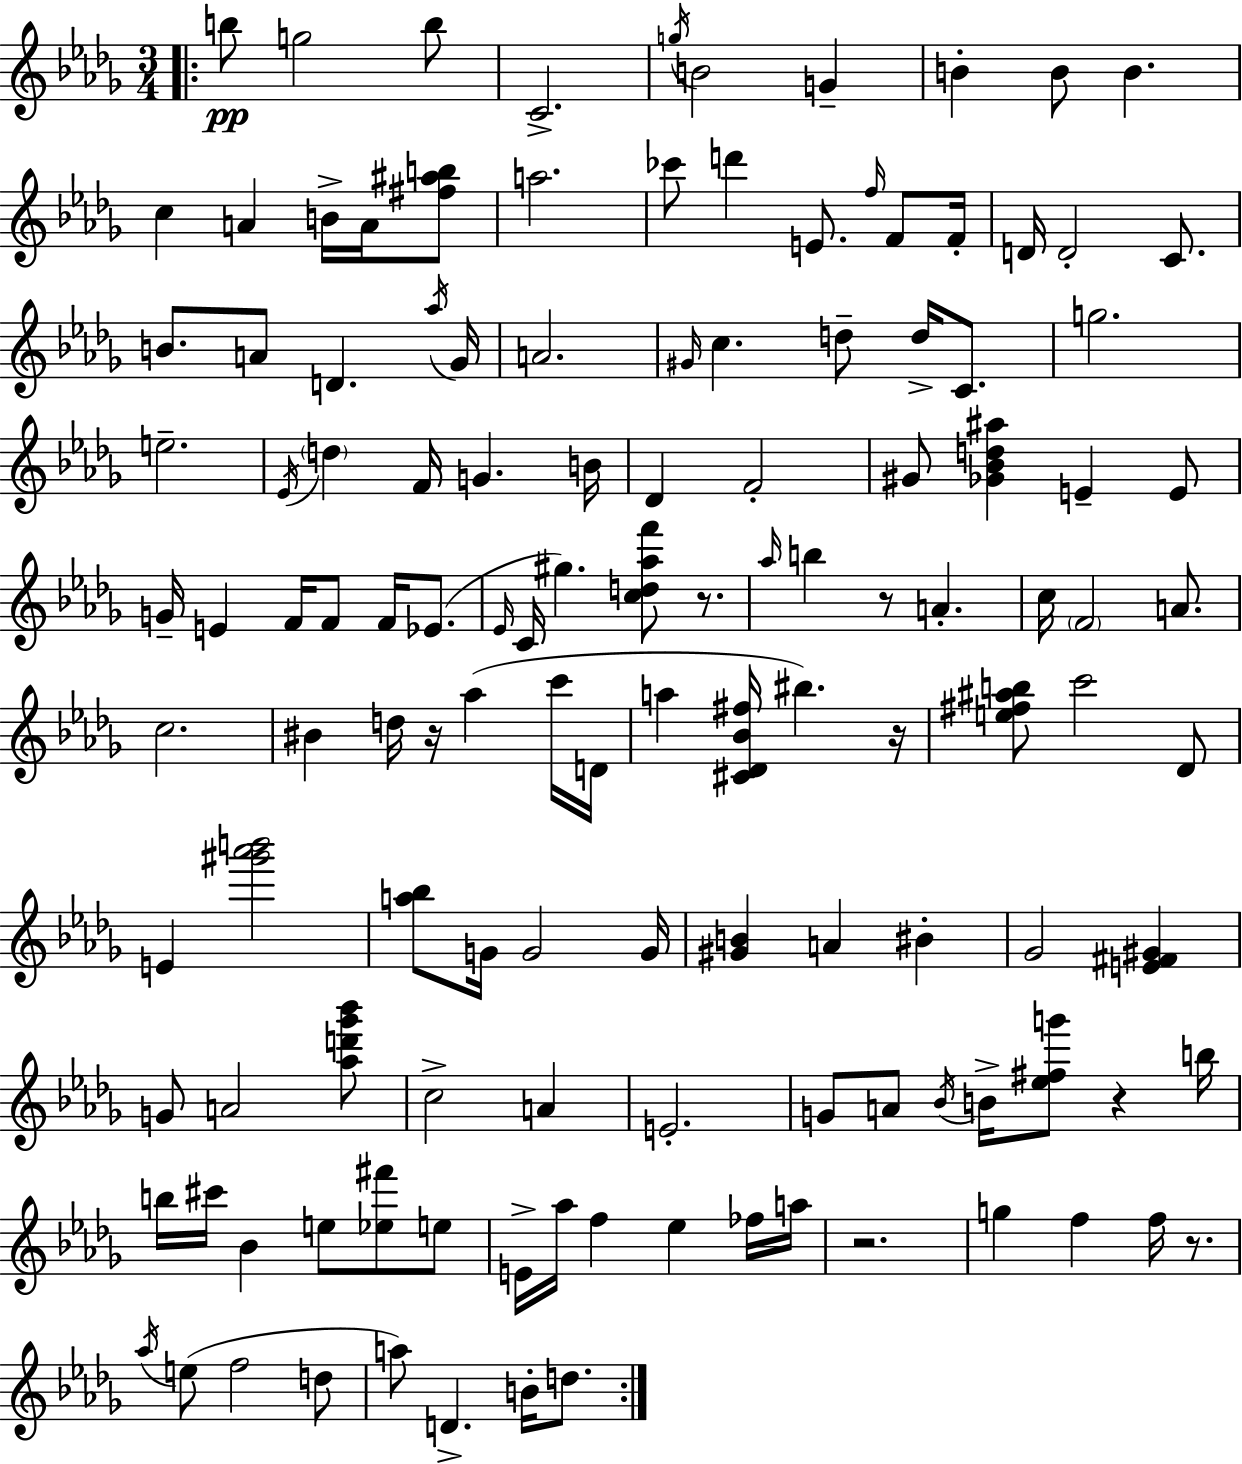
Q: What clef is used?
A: treble